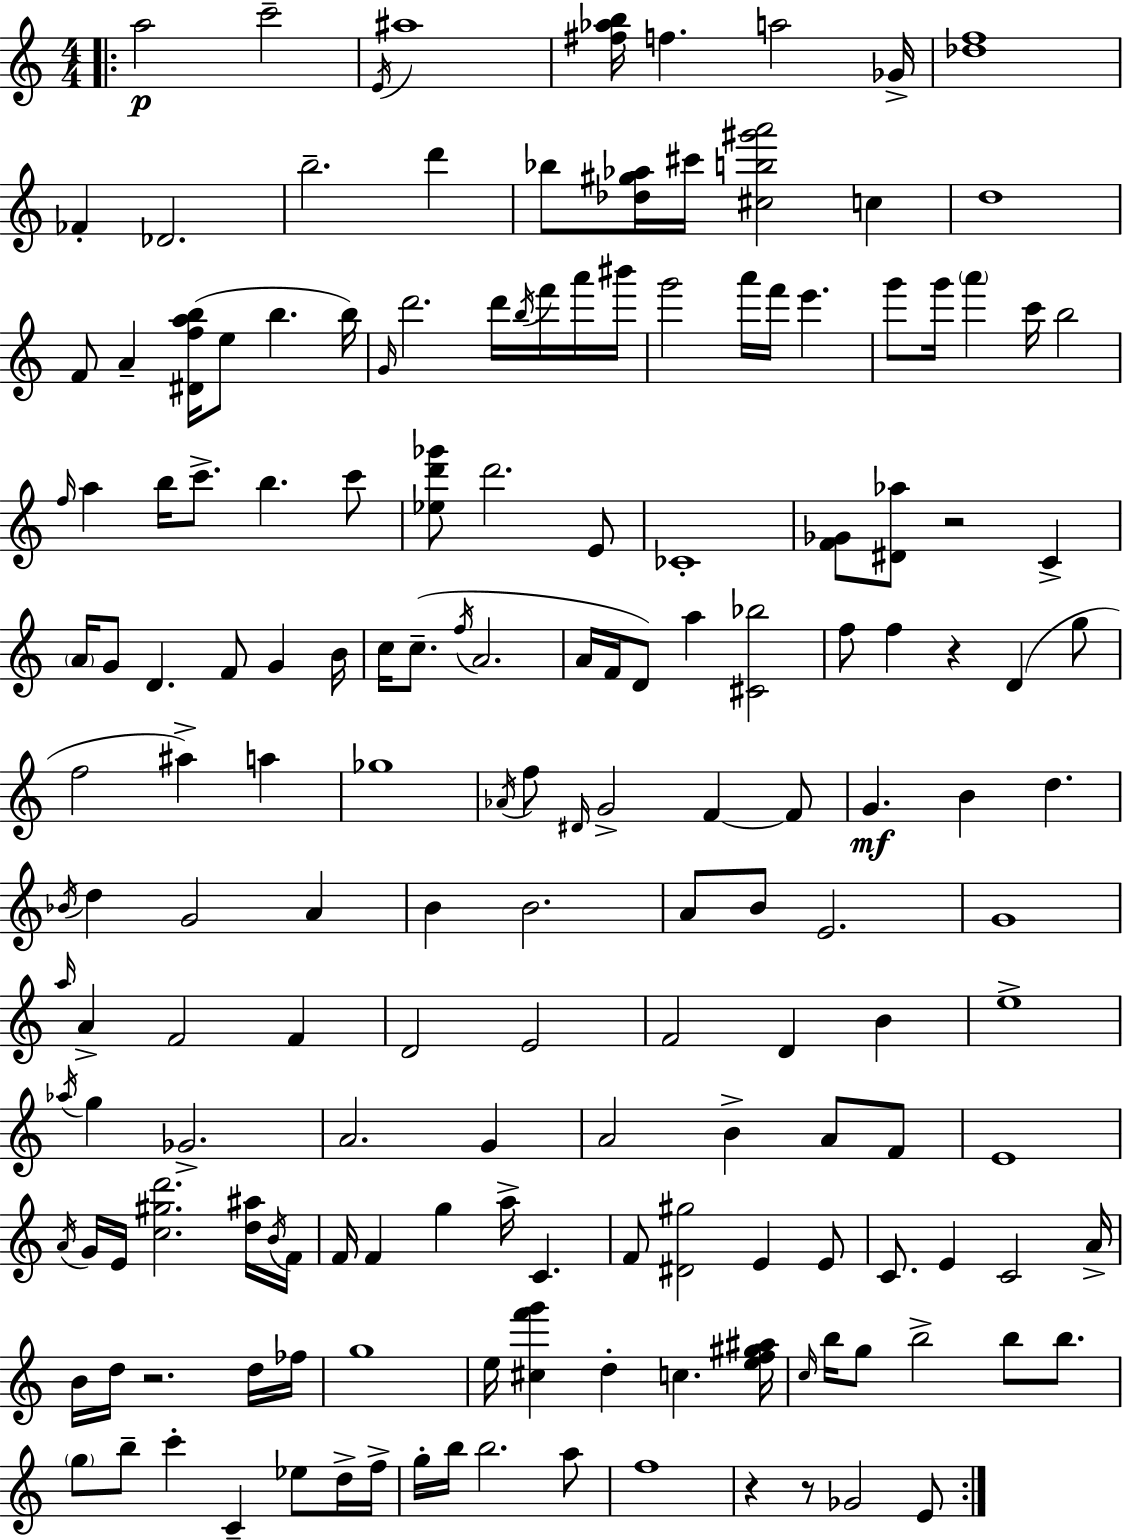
A5/h C6/h {E4/s} A#5/w [F#5,Ab5,B5]/s F5/q. A5/h Gb4/s [Db5,F5]/w Fb4/q Db4/h. B5/h. D6/q Bb5/e [Db5,G#5,Ab5]/s C#6/s [C#5,B5,G#6,A6]/h C5/q D5/w F4/e A4/q [D#4,F5,A5,B5]/s E5/e B5/q. B5/s {G4/s} D6/h. D6/s {B5/s} F6/s A6/s B#6/s G6/h A6/s F6/s E6/q. G6/e G6/s A6/q C6/s B5/h {F5/s} A5/q B5/s C6/e. B5/q. C6/e [Eb5,D6,Gb6]/e D6/h. E4/e Cb4/w [F4,Gb4]/e [D#4,Ab5]/e R/h C4/q A4/s G4/e D4/q. F4/e G4/q B4/s C5/s C5/e. {F5/s} A4/h. A4/s F4/s D4/e A5/q [C#4,Bb5]/h F5/e F5/q R/q D4/q G5/e F5/h A#5/q A5/q Gb5/w {Ab4/s} F5/e {D#4/s} G4/h F4/q F4/e G4/q. B4/q D5/q. {Bb4/s} D5/q G4/h A4/q B4/q B4/h. A4/e B4/e E4/h. G4/w {A5/s} A4/q F4/h F4/q D4/h E4/h F4/h D4/q B4/q E5/w {Ab5/s} G5/q Gb4/h. A4/h. G4/q A4/h B4/q A4/e F4/e E4/w {A4/s} G4/s E4/s [C5,G#5,D6]/h. [D5,A#5]/s {B4/s} F4/s F4/s F4/q G5/q A5/s C4/q. F4/e [D#4,G#5]/h E4/q E4/e C4/e. E4/q C4/h A4/s B4/s D5/s R/h. D5/s Fb5/s G5/w E5/s [C#5,F6,G6]/q D5/q C5/q. [E5,F5,G#5,A#5]/s {C5/s} B5/s G5/e B5/h B5/e B5/e. G5/e B5/e C6/q C4/q Eb5/e D5/s F5/s G5/s B5/s B5/h. A5/e F5/w R/q R/e Gb4/h E4/e